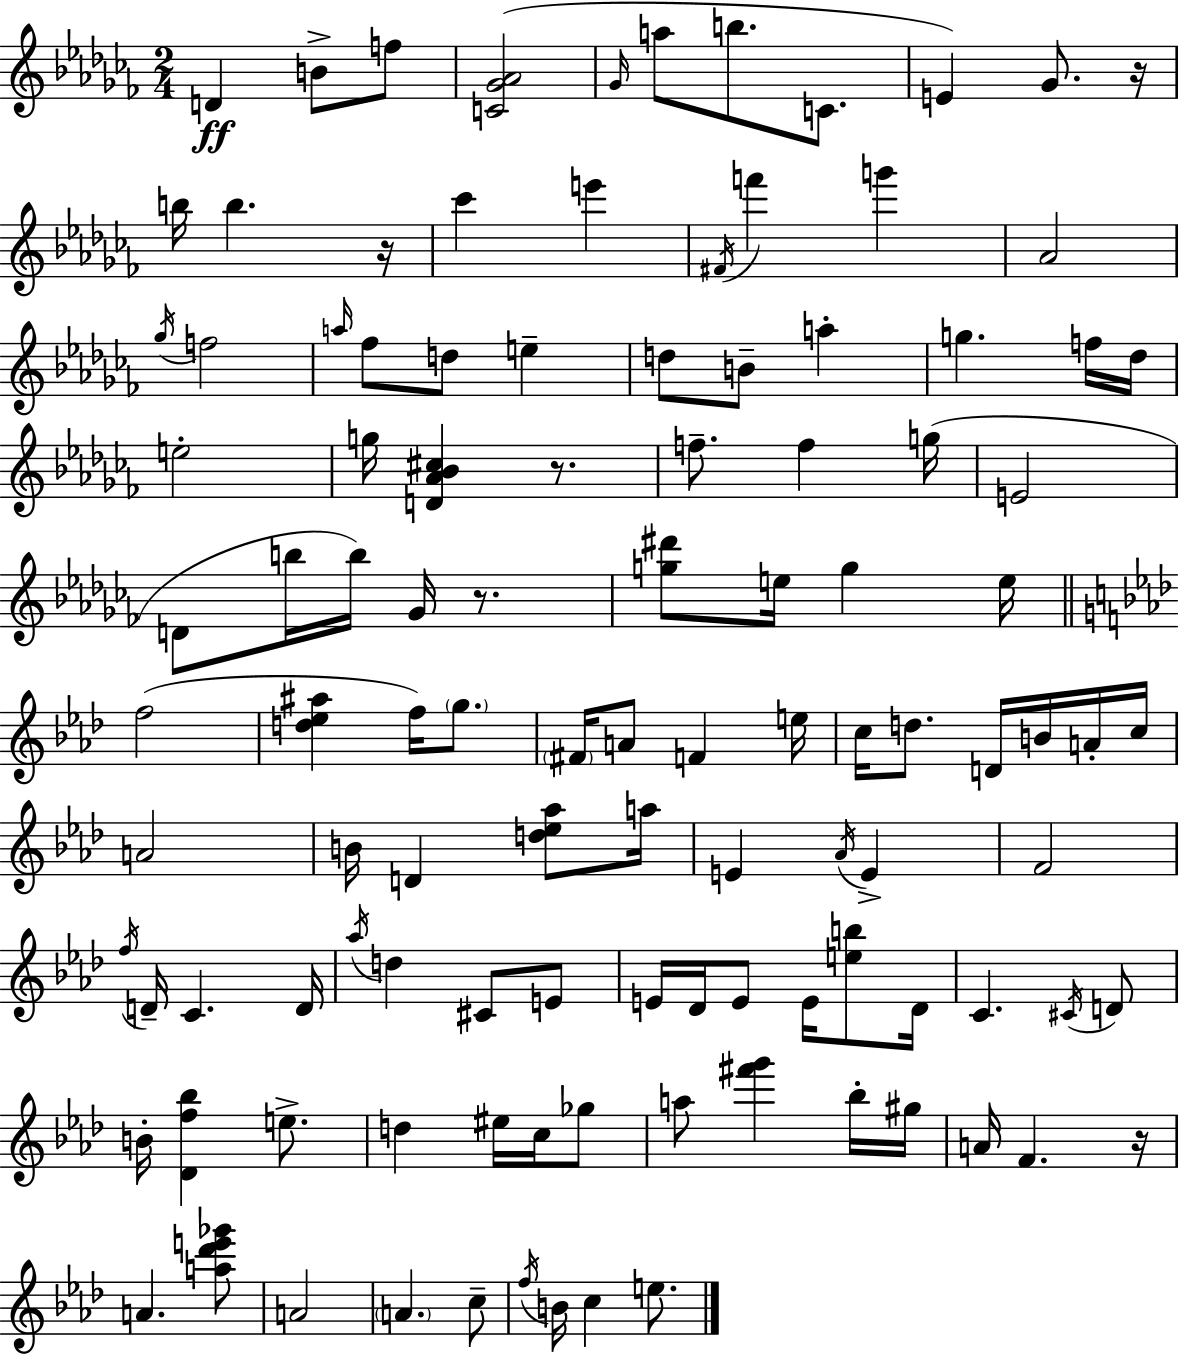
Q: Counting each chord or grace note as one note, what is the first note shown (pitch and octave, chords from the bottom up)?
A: D4